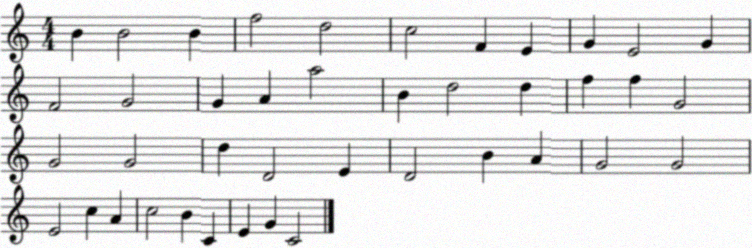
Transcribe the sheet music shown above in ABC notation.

X:1
T:
M:4/4
L:1/8
K:C
B2 B4 B2 | f4 d4 | c4 F2 E2 | G2 E4 G2 |
F4 G4 | G2 A2 a4 | B2 d4 d2 | f2 f2 G4 |
G4 G4 | d2 D4 E2 | D4 B2 A2 | G4 G4 |
E4 c2 A2 | c4 B2 C2 | E2 G2 C4 |]